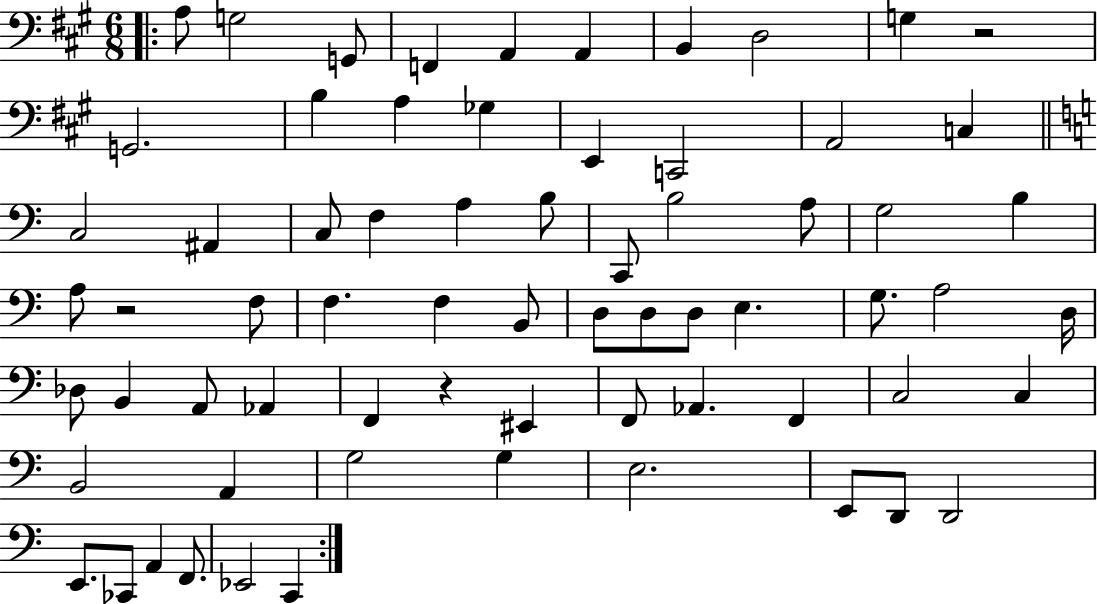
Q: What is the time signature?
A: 6/8